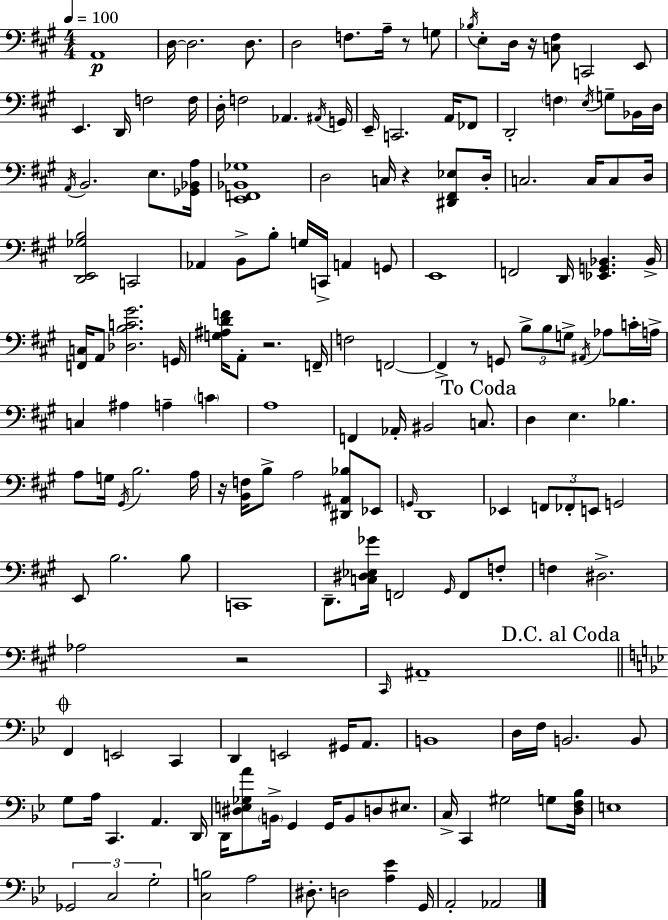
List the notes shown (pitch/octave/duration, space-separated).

A2/w D3/s D3/h. D3/e. D3/h F3/e. A3/s R/e G3/e {Bb3/s} E3/e D3/s R/s [C3,F#3]/e C2/h E2/e E2/q. D2/s F3/h F3/s D3/s F3/h Ab2/q. {A#2/s} G2/s E2/s C2/h. A2/s Fb2/e D2/h F3/q {E3/s} G3/e Bb2/s D3/s {A2/s} B2/h. E3/e. [Gb2,Bb2,A3]/s [E2,F2,Bb2,Gb3]/w D3/h C3/s R/q [D#2,F#2,Eb3]/e D3/s C3/h. C3/s C3/e D3/s [D2,E2,Gb3,B3]/h C2/h Ab2/q B2/e B3/e G3/s C2/s A2/q G2/e E2/w F2/h D2/s [Eb2,G2,Bb2]/q. Bb2/s [F2,C3]/s A2/e [Db3,B3,C4,G#4]/h. G2/s [G3,A#3,D4,F4]/s A2/e R/h. F2/s F3/h F2/h F2/q R/e G2/e 3(B3/e B3/e G3/e) {A#2/s} Ab3/e C4/s A3/s C3/q A#3/q A3/q C4/q A3/w F2/q Ab2/s B#2/h C3/e. D3/q E3/q. Bb3/q. A3/e G3/s {G#2/s} B3/h. A3/s R/s [B2,F3]/s B3/e A3/h [D#2,A#2,Bb3]/e Eb2/e {G2/s} D2/w Eb2/q 3(F2/e Fb2/e E2/e) G2/h E2/e B3/h. B3/e C2/w D2/e. [C3,D#3,Eb3,Gb4]/s F2/h {G#2/s} F2/e F3/e F3/q D#3/h. Ab3/h R/h {C#2/s} A#2/w F2/q E2/h C2/q D2/q E2/h G#2/s A2/e. B2/w D3/s F3/s B2/h. B2/e G3/e A3/s C2/q. A2/q. D2/s D2/s [D#3,E3,Gb3,A4]/e B2/s G2/q G2/s B2/e D3/e E#3/e. C3/s C2/q G#3/h G3/e [D3,F3,Bb3]/s E3/w 3(Gb2/h C3/h G3/h) [C3,B3]/h A3/h D#3/e. D3/h [A3,Eb4]/q G2/s A2/h Ab2/h